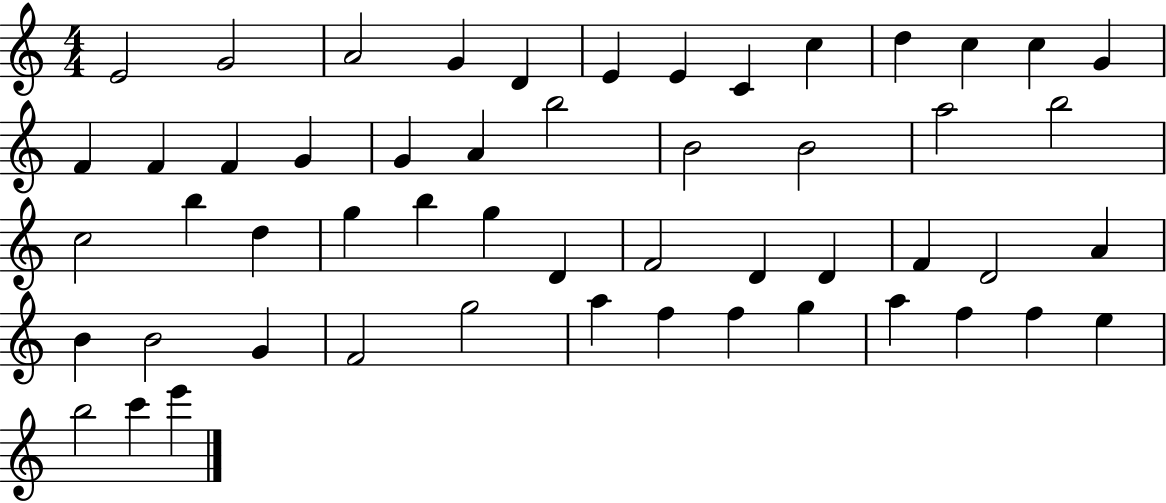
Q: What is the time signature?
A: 4/4